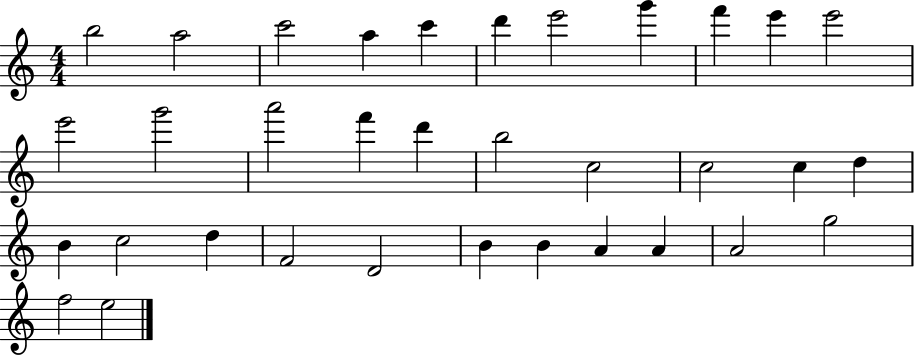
B5/h A5/h C6/h A5/q C6/q D6/q E6/h G6/q F6/q E6/q E6/h E6/h G6/h A6/h F6/q D6/q B5/h C5/h C5/h C5/q D5/q B4/q C5/h D5/q F4/h D4/h B4/q B4/q A4/q A4/q A4/h G5/h F5/h E5/h